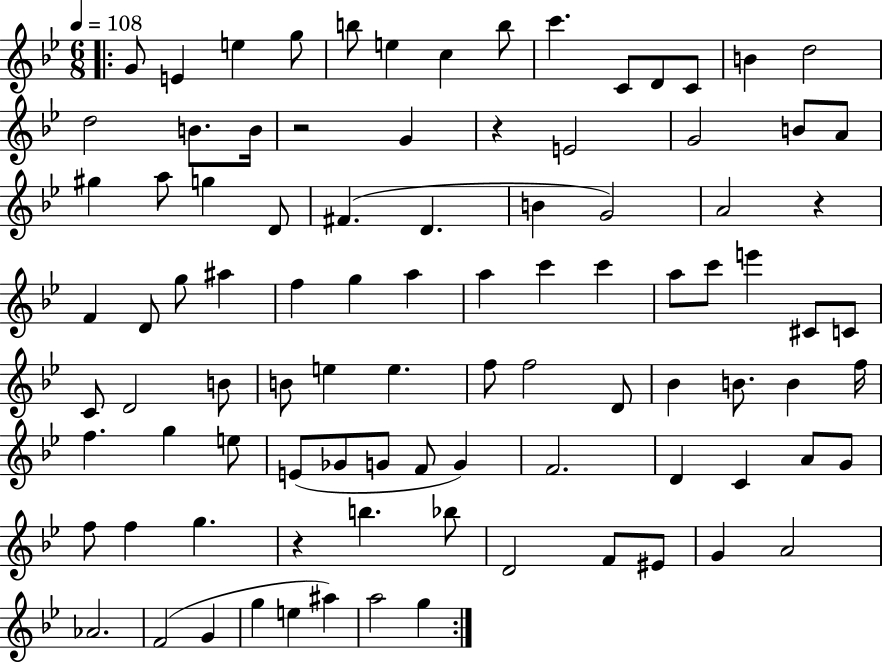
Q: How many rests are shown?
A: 4